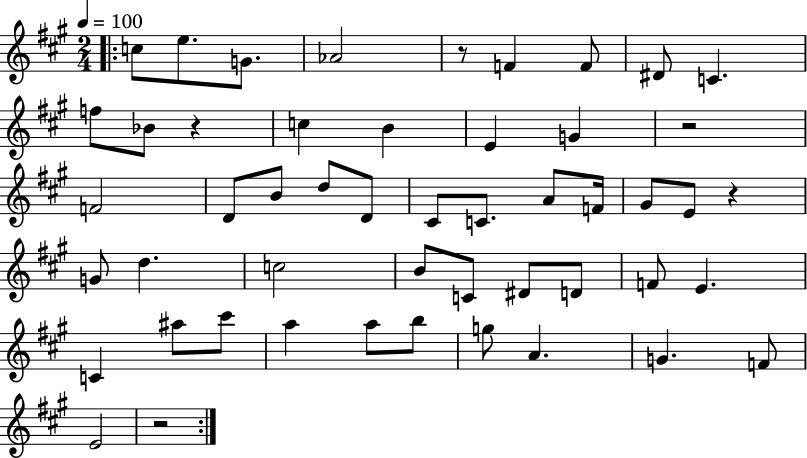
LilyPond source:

{
  \clef treble
  \numericTimeSignature
  \time 2/4
  \key a \major
  \tempo 4 = 100
  \repeat volta 2 { \bar ".|:" c''8 e''8. g'8. | aes'2 | r8 f'4 f'8 | dis'8 c'4. | \break f''8 bes'8 r4 | c''4 b'4 | e'4 g'4 | r2 | \break f'2 | d'8 b'8 d''8 d'8 | cis'8 c'8. a'8 f'16 | gis'8 e'8 r4 | \break g'8 d''4. | c''2 | b'8 c'8 dis'8 d'8 | f'8 e'4. | \break c'4 ais''8 cis'''8 | a''4 a''8 b''8 | g''8 a'4. | g'4. f'8 | \break e'2 | r2 | }
}